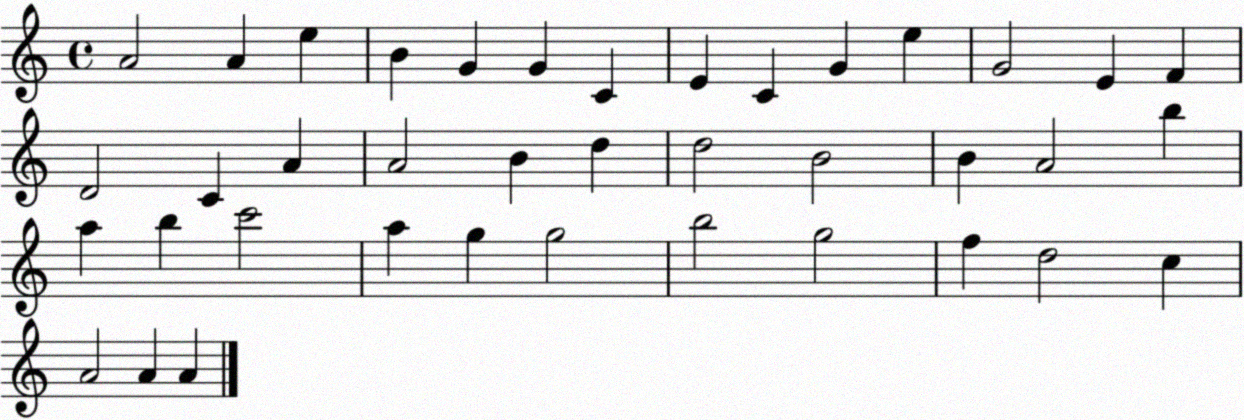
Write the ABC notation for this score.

X:1
T:
M:C
L:1/8
K:C
A4 A2 e2 | B2 G2 G2 C2 | E2 C2 G2 e2 | G4 E2 F2 |
D4 C2 A2 | A4 B2 d2 | d4 B4 | B2 A4 b2 |
a2 b2 c'4 | a2 g2 g4 | b4 g4 | f2 d4 c2 |
A4 A2 A2 |]